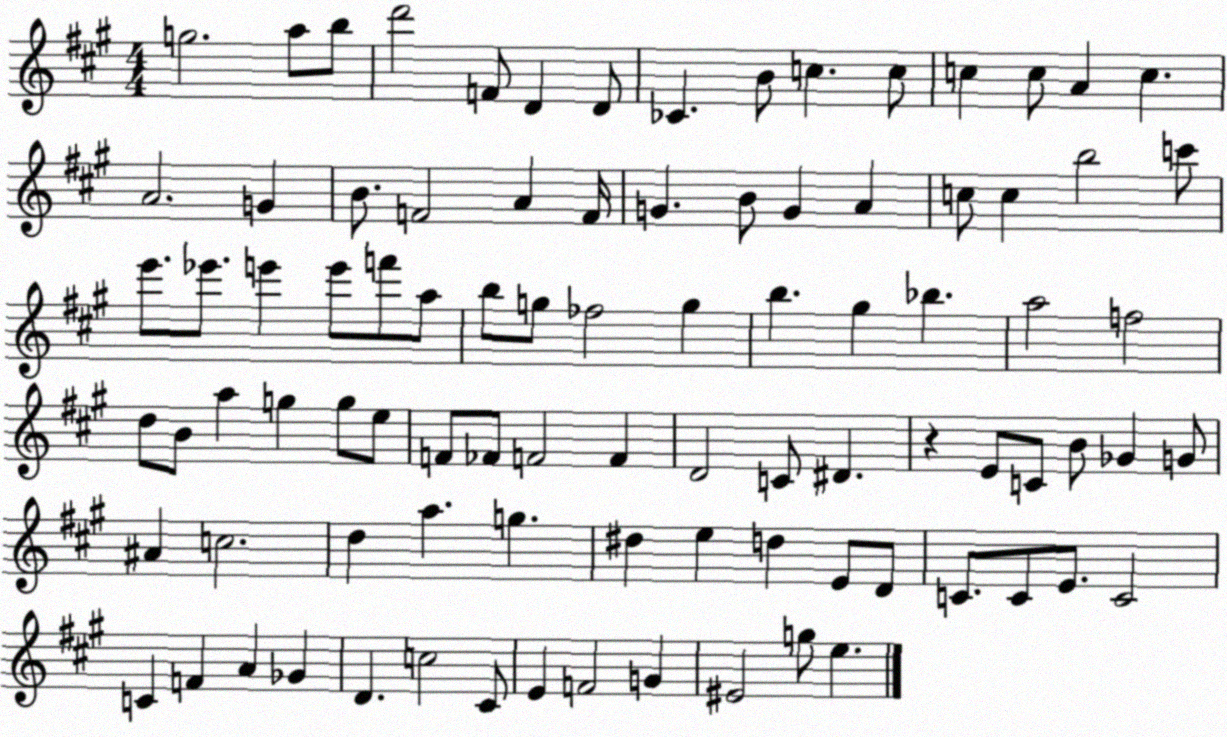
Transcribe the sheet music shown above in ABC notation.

X:1
T:
M:4/4
L:1/8
K:A
=g6 a b | d'4 =F D2 D | _C3 B =c3 =c | =c2 =c A2 =c3 |
A6 =G2 | B3/2 =F4 A2 =F/2 | =G3 B =G2 A2 | =c =c2 b4 =c' |
e'3/2 _e'3/2 =e'2 =e' =f' a | b =g _f4 =g2 | b3 g2 _b3 | a4 =f4 |
d B a2 =g2 =g e | =F _F =F4 =F2 | D4 =C ^D3 | z2 E =C B _G2 =G |
^A2 =c6 | d2 a3 =g3 | ^d2 e2 =d2 E =D | =C3/2 =C E3/2 =C4 |
=C2 =F2 A2 _G2 | D3 =c4 ^C | E2 =F4 =G2 | ^E4 =g =e3 |]